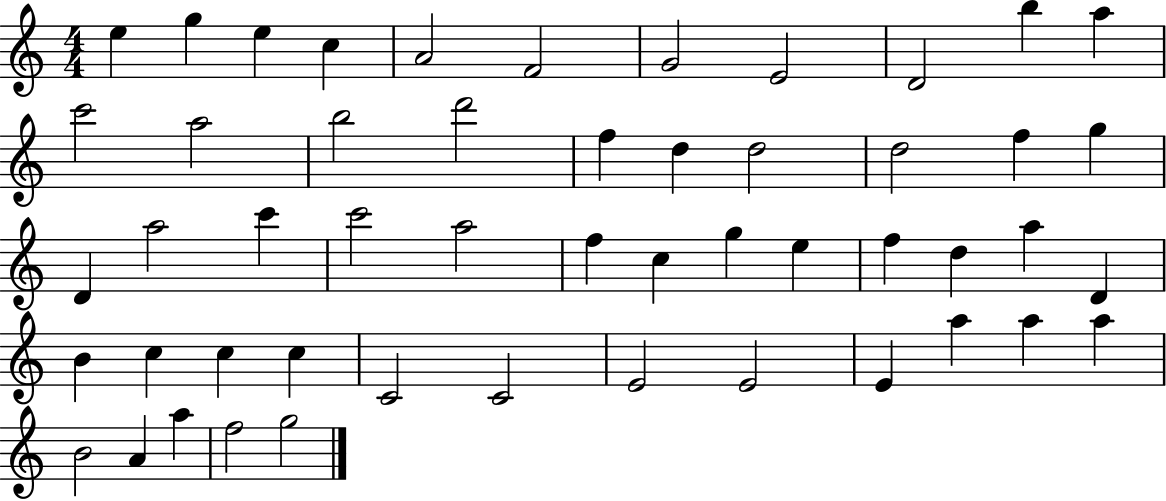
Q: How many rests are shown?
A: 0